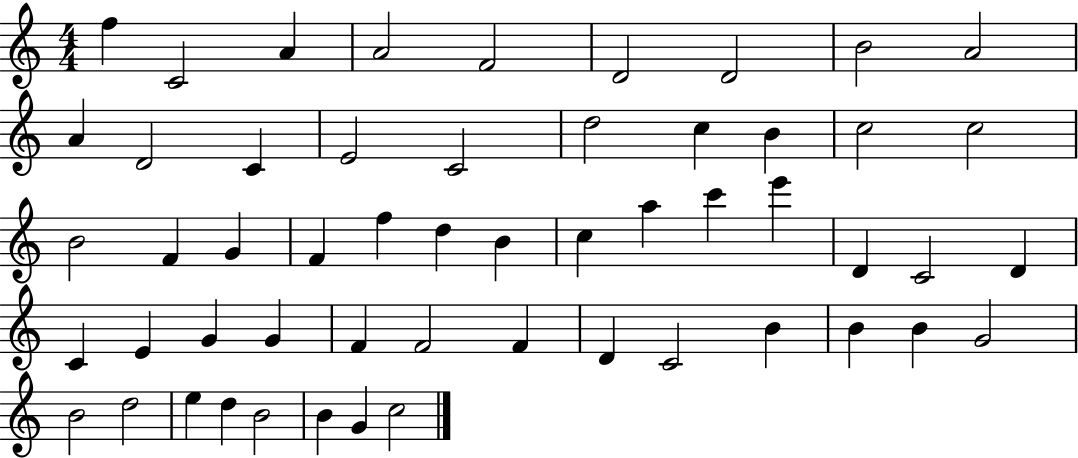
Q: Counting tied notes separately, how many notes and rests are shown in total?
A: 54